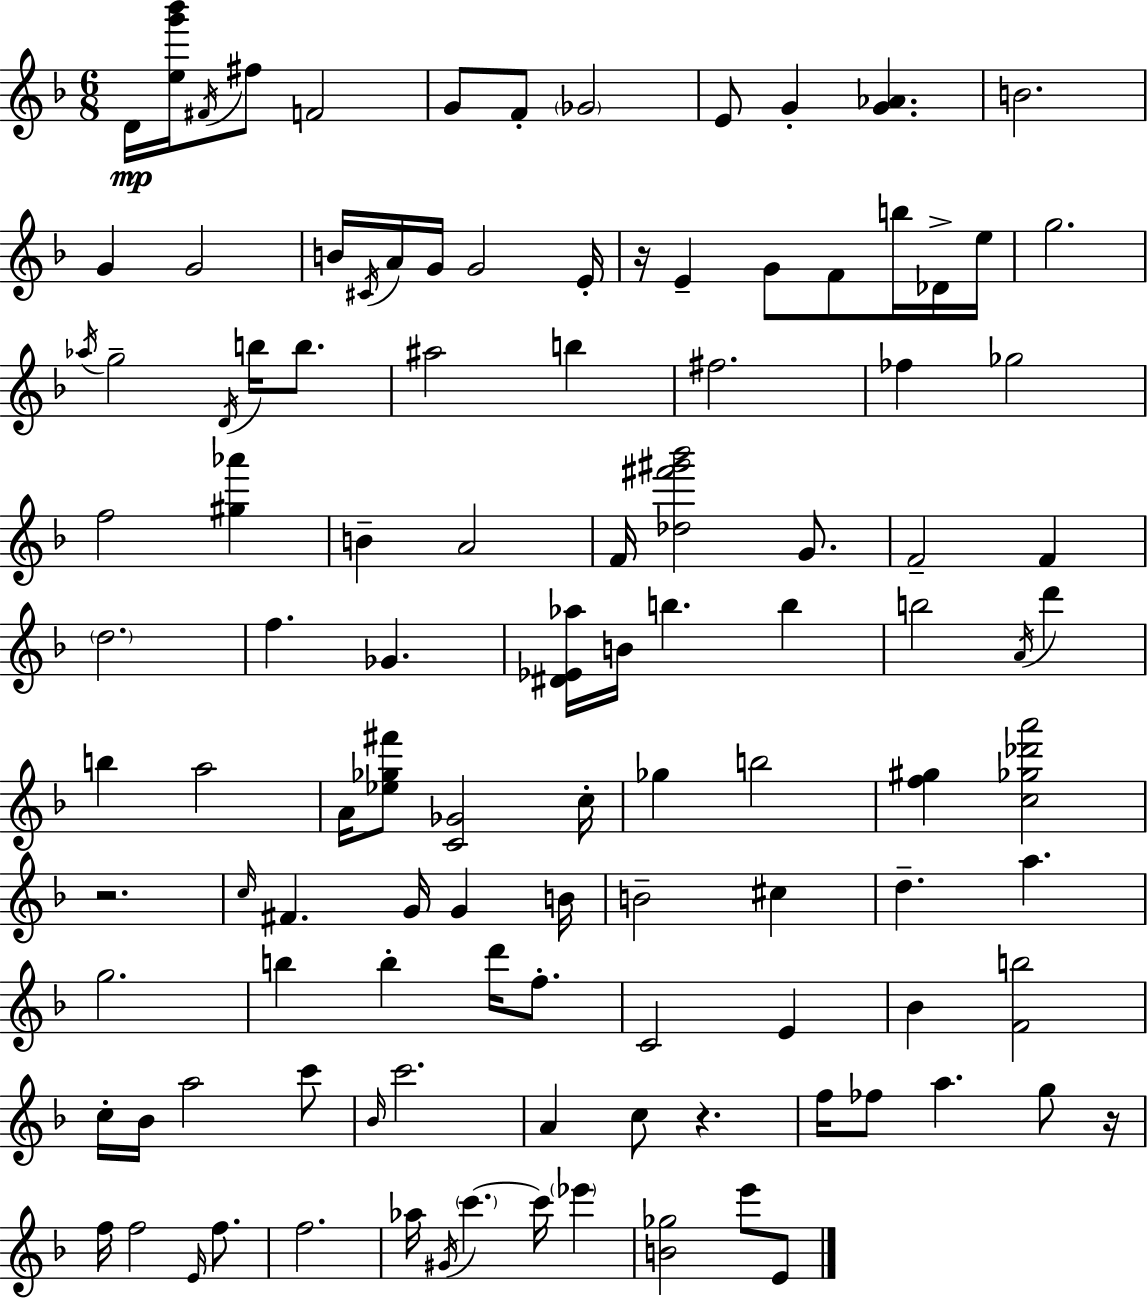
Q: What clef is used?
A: treble